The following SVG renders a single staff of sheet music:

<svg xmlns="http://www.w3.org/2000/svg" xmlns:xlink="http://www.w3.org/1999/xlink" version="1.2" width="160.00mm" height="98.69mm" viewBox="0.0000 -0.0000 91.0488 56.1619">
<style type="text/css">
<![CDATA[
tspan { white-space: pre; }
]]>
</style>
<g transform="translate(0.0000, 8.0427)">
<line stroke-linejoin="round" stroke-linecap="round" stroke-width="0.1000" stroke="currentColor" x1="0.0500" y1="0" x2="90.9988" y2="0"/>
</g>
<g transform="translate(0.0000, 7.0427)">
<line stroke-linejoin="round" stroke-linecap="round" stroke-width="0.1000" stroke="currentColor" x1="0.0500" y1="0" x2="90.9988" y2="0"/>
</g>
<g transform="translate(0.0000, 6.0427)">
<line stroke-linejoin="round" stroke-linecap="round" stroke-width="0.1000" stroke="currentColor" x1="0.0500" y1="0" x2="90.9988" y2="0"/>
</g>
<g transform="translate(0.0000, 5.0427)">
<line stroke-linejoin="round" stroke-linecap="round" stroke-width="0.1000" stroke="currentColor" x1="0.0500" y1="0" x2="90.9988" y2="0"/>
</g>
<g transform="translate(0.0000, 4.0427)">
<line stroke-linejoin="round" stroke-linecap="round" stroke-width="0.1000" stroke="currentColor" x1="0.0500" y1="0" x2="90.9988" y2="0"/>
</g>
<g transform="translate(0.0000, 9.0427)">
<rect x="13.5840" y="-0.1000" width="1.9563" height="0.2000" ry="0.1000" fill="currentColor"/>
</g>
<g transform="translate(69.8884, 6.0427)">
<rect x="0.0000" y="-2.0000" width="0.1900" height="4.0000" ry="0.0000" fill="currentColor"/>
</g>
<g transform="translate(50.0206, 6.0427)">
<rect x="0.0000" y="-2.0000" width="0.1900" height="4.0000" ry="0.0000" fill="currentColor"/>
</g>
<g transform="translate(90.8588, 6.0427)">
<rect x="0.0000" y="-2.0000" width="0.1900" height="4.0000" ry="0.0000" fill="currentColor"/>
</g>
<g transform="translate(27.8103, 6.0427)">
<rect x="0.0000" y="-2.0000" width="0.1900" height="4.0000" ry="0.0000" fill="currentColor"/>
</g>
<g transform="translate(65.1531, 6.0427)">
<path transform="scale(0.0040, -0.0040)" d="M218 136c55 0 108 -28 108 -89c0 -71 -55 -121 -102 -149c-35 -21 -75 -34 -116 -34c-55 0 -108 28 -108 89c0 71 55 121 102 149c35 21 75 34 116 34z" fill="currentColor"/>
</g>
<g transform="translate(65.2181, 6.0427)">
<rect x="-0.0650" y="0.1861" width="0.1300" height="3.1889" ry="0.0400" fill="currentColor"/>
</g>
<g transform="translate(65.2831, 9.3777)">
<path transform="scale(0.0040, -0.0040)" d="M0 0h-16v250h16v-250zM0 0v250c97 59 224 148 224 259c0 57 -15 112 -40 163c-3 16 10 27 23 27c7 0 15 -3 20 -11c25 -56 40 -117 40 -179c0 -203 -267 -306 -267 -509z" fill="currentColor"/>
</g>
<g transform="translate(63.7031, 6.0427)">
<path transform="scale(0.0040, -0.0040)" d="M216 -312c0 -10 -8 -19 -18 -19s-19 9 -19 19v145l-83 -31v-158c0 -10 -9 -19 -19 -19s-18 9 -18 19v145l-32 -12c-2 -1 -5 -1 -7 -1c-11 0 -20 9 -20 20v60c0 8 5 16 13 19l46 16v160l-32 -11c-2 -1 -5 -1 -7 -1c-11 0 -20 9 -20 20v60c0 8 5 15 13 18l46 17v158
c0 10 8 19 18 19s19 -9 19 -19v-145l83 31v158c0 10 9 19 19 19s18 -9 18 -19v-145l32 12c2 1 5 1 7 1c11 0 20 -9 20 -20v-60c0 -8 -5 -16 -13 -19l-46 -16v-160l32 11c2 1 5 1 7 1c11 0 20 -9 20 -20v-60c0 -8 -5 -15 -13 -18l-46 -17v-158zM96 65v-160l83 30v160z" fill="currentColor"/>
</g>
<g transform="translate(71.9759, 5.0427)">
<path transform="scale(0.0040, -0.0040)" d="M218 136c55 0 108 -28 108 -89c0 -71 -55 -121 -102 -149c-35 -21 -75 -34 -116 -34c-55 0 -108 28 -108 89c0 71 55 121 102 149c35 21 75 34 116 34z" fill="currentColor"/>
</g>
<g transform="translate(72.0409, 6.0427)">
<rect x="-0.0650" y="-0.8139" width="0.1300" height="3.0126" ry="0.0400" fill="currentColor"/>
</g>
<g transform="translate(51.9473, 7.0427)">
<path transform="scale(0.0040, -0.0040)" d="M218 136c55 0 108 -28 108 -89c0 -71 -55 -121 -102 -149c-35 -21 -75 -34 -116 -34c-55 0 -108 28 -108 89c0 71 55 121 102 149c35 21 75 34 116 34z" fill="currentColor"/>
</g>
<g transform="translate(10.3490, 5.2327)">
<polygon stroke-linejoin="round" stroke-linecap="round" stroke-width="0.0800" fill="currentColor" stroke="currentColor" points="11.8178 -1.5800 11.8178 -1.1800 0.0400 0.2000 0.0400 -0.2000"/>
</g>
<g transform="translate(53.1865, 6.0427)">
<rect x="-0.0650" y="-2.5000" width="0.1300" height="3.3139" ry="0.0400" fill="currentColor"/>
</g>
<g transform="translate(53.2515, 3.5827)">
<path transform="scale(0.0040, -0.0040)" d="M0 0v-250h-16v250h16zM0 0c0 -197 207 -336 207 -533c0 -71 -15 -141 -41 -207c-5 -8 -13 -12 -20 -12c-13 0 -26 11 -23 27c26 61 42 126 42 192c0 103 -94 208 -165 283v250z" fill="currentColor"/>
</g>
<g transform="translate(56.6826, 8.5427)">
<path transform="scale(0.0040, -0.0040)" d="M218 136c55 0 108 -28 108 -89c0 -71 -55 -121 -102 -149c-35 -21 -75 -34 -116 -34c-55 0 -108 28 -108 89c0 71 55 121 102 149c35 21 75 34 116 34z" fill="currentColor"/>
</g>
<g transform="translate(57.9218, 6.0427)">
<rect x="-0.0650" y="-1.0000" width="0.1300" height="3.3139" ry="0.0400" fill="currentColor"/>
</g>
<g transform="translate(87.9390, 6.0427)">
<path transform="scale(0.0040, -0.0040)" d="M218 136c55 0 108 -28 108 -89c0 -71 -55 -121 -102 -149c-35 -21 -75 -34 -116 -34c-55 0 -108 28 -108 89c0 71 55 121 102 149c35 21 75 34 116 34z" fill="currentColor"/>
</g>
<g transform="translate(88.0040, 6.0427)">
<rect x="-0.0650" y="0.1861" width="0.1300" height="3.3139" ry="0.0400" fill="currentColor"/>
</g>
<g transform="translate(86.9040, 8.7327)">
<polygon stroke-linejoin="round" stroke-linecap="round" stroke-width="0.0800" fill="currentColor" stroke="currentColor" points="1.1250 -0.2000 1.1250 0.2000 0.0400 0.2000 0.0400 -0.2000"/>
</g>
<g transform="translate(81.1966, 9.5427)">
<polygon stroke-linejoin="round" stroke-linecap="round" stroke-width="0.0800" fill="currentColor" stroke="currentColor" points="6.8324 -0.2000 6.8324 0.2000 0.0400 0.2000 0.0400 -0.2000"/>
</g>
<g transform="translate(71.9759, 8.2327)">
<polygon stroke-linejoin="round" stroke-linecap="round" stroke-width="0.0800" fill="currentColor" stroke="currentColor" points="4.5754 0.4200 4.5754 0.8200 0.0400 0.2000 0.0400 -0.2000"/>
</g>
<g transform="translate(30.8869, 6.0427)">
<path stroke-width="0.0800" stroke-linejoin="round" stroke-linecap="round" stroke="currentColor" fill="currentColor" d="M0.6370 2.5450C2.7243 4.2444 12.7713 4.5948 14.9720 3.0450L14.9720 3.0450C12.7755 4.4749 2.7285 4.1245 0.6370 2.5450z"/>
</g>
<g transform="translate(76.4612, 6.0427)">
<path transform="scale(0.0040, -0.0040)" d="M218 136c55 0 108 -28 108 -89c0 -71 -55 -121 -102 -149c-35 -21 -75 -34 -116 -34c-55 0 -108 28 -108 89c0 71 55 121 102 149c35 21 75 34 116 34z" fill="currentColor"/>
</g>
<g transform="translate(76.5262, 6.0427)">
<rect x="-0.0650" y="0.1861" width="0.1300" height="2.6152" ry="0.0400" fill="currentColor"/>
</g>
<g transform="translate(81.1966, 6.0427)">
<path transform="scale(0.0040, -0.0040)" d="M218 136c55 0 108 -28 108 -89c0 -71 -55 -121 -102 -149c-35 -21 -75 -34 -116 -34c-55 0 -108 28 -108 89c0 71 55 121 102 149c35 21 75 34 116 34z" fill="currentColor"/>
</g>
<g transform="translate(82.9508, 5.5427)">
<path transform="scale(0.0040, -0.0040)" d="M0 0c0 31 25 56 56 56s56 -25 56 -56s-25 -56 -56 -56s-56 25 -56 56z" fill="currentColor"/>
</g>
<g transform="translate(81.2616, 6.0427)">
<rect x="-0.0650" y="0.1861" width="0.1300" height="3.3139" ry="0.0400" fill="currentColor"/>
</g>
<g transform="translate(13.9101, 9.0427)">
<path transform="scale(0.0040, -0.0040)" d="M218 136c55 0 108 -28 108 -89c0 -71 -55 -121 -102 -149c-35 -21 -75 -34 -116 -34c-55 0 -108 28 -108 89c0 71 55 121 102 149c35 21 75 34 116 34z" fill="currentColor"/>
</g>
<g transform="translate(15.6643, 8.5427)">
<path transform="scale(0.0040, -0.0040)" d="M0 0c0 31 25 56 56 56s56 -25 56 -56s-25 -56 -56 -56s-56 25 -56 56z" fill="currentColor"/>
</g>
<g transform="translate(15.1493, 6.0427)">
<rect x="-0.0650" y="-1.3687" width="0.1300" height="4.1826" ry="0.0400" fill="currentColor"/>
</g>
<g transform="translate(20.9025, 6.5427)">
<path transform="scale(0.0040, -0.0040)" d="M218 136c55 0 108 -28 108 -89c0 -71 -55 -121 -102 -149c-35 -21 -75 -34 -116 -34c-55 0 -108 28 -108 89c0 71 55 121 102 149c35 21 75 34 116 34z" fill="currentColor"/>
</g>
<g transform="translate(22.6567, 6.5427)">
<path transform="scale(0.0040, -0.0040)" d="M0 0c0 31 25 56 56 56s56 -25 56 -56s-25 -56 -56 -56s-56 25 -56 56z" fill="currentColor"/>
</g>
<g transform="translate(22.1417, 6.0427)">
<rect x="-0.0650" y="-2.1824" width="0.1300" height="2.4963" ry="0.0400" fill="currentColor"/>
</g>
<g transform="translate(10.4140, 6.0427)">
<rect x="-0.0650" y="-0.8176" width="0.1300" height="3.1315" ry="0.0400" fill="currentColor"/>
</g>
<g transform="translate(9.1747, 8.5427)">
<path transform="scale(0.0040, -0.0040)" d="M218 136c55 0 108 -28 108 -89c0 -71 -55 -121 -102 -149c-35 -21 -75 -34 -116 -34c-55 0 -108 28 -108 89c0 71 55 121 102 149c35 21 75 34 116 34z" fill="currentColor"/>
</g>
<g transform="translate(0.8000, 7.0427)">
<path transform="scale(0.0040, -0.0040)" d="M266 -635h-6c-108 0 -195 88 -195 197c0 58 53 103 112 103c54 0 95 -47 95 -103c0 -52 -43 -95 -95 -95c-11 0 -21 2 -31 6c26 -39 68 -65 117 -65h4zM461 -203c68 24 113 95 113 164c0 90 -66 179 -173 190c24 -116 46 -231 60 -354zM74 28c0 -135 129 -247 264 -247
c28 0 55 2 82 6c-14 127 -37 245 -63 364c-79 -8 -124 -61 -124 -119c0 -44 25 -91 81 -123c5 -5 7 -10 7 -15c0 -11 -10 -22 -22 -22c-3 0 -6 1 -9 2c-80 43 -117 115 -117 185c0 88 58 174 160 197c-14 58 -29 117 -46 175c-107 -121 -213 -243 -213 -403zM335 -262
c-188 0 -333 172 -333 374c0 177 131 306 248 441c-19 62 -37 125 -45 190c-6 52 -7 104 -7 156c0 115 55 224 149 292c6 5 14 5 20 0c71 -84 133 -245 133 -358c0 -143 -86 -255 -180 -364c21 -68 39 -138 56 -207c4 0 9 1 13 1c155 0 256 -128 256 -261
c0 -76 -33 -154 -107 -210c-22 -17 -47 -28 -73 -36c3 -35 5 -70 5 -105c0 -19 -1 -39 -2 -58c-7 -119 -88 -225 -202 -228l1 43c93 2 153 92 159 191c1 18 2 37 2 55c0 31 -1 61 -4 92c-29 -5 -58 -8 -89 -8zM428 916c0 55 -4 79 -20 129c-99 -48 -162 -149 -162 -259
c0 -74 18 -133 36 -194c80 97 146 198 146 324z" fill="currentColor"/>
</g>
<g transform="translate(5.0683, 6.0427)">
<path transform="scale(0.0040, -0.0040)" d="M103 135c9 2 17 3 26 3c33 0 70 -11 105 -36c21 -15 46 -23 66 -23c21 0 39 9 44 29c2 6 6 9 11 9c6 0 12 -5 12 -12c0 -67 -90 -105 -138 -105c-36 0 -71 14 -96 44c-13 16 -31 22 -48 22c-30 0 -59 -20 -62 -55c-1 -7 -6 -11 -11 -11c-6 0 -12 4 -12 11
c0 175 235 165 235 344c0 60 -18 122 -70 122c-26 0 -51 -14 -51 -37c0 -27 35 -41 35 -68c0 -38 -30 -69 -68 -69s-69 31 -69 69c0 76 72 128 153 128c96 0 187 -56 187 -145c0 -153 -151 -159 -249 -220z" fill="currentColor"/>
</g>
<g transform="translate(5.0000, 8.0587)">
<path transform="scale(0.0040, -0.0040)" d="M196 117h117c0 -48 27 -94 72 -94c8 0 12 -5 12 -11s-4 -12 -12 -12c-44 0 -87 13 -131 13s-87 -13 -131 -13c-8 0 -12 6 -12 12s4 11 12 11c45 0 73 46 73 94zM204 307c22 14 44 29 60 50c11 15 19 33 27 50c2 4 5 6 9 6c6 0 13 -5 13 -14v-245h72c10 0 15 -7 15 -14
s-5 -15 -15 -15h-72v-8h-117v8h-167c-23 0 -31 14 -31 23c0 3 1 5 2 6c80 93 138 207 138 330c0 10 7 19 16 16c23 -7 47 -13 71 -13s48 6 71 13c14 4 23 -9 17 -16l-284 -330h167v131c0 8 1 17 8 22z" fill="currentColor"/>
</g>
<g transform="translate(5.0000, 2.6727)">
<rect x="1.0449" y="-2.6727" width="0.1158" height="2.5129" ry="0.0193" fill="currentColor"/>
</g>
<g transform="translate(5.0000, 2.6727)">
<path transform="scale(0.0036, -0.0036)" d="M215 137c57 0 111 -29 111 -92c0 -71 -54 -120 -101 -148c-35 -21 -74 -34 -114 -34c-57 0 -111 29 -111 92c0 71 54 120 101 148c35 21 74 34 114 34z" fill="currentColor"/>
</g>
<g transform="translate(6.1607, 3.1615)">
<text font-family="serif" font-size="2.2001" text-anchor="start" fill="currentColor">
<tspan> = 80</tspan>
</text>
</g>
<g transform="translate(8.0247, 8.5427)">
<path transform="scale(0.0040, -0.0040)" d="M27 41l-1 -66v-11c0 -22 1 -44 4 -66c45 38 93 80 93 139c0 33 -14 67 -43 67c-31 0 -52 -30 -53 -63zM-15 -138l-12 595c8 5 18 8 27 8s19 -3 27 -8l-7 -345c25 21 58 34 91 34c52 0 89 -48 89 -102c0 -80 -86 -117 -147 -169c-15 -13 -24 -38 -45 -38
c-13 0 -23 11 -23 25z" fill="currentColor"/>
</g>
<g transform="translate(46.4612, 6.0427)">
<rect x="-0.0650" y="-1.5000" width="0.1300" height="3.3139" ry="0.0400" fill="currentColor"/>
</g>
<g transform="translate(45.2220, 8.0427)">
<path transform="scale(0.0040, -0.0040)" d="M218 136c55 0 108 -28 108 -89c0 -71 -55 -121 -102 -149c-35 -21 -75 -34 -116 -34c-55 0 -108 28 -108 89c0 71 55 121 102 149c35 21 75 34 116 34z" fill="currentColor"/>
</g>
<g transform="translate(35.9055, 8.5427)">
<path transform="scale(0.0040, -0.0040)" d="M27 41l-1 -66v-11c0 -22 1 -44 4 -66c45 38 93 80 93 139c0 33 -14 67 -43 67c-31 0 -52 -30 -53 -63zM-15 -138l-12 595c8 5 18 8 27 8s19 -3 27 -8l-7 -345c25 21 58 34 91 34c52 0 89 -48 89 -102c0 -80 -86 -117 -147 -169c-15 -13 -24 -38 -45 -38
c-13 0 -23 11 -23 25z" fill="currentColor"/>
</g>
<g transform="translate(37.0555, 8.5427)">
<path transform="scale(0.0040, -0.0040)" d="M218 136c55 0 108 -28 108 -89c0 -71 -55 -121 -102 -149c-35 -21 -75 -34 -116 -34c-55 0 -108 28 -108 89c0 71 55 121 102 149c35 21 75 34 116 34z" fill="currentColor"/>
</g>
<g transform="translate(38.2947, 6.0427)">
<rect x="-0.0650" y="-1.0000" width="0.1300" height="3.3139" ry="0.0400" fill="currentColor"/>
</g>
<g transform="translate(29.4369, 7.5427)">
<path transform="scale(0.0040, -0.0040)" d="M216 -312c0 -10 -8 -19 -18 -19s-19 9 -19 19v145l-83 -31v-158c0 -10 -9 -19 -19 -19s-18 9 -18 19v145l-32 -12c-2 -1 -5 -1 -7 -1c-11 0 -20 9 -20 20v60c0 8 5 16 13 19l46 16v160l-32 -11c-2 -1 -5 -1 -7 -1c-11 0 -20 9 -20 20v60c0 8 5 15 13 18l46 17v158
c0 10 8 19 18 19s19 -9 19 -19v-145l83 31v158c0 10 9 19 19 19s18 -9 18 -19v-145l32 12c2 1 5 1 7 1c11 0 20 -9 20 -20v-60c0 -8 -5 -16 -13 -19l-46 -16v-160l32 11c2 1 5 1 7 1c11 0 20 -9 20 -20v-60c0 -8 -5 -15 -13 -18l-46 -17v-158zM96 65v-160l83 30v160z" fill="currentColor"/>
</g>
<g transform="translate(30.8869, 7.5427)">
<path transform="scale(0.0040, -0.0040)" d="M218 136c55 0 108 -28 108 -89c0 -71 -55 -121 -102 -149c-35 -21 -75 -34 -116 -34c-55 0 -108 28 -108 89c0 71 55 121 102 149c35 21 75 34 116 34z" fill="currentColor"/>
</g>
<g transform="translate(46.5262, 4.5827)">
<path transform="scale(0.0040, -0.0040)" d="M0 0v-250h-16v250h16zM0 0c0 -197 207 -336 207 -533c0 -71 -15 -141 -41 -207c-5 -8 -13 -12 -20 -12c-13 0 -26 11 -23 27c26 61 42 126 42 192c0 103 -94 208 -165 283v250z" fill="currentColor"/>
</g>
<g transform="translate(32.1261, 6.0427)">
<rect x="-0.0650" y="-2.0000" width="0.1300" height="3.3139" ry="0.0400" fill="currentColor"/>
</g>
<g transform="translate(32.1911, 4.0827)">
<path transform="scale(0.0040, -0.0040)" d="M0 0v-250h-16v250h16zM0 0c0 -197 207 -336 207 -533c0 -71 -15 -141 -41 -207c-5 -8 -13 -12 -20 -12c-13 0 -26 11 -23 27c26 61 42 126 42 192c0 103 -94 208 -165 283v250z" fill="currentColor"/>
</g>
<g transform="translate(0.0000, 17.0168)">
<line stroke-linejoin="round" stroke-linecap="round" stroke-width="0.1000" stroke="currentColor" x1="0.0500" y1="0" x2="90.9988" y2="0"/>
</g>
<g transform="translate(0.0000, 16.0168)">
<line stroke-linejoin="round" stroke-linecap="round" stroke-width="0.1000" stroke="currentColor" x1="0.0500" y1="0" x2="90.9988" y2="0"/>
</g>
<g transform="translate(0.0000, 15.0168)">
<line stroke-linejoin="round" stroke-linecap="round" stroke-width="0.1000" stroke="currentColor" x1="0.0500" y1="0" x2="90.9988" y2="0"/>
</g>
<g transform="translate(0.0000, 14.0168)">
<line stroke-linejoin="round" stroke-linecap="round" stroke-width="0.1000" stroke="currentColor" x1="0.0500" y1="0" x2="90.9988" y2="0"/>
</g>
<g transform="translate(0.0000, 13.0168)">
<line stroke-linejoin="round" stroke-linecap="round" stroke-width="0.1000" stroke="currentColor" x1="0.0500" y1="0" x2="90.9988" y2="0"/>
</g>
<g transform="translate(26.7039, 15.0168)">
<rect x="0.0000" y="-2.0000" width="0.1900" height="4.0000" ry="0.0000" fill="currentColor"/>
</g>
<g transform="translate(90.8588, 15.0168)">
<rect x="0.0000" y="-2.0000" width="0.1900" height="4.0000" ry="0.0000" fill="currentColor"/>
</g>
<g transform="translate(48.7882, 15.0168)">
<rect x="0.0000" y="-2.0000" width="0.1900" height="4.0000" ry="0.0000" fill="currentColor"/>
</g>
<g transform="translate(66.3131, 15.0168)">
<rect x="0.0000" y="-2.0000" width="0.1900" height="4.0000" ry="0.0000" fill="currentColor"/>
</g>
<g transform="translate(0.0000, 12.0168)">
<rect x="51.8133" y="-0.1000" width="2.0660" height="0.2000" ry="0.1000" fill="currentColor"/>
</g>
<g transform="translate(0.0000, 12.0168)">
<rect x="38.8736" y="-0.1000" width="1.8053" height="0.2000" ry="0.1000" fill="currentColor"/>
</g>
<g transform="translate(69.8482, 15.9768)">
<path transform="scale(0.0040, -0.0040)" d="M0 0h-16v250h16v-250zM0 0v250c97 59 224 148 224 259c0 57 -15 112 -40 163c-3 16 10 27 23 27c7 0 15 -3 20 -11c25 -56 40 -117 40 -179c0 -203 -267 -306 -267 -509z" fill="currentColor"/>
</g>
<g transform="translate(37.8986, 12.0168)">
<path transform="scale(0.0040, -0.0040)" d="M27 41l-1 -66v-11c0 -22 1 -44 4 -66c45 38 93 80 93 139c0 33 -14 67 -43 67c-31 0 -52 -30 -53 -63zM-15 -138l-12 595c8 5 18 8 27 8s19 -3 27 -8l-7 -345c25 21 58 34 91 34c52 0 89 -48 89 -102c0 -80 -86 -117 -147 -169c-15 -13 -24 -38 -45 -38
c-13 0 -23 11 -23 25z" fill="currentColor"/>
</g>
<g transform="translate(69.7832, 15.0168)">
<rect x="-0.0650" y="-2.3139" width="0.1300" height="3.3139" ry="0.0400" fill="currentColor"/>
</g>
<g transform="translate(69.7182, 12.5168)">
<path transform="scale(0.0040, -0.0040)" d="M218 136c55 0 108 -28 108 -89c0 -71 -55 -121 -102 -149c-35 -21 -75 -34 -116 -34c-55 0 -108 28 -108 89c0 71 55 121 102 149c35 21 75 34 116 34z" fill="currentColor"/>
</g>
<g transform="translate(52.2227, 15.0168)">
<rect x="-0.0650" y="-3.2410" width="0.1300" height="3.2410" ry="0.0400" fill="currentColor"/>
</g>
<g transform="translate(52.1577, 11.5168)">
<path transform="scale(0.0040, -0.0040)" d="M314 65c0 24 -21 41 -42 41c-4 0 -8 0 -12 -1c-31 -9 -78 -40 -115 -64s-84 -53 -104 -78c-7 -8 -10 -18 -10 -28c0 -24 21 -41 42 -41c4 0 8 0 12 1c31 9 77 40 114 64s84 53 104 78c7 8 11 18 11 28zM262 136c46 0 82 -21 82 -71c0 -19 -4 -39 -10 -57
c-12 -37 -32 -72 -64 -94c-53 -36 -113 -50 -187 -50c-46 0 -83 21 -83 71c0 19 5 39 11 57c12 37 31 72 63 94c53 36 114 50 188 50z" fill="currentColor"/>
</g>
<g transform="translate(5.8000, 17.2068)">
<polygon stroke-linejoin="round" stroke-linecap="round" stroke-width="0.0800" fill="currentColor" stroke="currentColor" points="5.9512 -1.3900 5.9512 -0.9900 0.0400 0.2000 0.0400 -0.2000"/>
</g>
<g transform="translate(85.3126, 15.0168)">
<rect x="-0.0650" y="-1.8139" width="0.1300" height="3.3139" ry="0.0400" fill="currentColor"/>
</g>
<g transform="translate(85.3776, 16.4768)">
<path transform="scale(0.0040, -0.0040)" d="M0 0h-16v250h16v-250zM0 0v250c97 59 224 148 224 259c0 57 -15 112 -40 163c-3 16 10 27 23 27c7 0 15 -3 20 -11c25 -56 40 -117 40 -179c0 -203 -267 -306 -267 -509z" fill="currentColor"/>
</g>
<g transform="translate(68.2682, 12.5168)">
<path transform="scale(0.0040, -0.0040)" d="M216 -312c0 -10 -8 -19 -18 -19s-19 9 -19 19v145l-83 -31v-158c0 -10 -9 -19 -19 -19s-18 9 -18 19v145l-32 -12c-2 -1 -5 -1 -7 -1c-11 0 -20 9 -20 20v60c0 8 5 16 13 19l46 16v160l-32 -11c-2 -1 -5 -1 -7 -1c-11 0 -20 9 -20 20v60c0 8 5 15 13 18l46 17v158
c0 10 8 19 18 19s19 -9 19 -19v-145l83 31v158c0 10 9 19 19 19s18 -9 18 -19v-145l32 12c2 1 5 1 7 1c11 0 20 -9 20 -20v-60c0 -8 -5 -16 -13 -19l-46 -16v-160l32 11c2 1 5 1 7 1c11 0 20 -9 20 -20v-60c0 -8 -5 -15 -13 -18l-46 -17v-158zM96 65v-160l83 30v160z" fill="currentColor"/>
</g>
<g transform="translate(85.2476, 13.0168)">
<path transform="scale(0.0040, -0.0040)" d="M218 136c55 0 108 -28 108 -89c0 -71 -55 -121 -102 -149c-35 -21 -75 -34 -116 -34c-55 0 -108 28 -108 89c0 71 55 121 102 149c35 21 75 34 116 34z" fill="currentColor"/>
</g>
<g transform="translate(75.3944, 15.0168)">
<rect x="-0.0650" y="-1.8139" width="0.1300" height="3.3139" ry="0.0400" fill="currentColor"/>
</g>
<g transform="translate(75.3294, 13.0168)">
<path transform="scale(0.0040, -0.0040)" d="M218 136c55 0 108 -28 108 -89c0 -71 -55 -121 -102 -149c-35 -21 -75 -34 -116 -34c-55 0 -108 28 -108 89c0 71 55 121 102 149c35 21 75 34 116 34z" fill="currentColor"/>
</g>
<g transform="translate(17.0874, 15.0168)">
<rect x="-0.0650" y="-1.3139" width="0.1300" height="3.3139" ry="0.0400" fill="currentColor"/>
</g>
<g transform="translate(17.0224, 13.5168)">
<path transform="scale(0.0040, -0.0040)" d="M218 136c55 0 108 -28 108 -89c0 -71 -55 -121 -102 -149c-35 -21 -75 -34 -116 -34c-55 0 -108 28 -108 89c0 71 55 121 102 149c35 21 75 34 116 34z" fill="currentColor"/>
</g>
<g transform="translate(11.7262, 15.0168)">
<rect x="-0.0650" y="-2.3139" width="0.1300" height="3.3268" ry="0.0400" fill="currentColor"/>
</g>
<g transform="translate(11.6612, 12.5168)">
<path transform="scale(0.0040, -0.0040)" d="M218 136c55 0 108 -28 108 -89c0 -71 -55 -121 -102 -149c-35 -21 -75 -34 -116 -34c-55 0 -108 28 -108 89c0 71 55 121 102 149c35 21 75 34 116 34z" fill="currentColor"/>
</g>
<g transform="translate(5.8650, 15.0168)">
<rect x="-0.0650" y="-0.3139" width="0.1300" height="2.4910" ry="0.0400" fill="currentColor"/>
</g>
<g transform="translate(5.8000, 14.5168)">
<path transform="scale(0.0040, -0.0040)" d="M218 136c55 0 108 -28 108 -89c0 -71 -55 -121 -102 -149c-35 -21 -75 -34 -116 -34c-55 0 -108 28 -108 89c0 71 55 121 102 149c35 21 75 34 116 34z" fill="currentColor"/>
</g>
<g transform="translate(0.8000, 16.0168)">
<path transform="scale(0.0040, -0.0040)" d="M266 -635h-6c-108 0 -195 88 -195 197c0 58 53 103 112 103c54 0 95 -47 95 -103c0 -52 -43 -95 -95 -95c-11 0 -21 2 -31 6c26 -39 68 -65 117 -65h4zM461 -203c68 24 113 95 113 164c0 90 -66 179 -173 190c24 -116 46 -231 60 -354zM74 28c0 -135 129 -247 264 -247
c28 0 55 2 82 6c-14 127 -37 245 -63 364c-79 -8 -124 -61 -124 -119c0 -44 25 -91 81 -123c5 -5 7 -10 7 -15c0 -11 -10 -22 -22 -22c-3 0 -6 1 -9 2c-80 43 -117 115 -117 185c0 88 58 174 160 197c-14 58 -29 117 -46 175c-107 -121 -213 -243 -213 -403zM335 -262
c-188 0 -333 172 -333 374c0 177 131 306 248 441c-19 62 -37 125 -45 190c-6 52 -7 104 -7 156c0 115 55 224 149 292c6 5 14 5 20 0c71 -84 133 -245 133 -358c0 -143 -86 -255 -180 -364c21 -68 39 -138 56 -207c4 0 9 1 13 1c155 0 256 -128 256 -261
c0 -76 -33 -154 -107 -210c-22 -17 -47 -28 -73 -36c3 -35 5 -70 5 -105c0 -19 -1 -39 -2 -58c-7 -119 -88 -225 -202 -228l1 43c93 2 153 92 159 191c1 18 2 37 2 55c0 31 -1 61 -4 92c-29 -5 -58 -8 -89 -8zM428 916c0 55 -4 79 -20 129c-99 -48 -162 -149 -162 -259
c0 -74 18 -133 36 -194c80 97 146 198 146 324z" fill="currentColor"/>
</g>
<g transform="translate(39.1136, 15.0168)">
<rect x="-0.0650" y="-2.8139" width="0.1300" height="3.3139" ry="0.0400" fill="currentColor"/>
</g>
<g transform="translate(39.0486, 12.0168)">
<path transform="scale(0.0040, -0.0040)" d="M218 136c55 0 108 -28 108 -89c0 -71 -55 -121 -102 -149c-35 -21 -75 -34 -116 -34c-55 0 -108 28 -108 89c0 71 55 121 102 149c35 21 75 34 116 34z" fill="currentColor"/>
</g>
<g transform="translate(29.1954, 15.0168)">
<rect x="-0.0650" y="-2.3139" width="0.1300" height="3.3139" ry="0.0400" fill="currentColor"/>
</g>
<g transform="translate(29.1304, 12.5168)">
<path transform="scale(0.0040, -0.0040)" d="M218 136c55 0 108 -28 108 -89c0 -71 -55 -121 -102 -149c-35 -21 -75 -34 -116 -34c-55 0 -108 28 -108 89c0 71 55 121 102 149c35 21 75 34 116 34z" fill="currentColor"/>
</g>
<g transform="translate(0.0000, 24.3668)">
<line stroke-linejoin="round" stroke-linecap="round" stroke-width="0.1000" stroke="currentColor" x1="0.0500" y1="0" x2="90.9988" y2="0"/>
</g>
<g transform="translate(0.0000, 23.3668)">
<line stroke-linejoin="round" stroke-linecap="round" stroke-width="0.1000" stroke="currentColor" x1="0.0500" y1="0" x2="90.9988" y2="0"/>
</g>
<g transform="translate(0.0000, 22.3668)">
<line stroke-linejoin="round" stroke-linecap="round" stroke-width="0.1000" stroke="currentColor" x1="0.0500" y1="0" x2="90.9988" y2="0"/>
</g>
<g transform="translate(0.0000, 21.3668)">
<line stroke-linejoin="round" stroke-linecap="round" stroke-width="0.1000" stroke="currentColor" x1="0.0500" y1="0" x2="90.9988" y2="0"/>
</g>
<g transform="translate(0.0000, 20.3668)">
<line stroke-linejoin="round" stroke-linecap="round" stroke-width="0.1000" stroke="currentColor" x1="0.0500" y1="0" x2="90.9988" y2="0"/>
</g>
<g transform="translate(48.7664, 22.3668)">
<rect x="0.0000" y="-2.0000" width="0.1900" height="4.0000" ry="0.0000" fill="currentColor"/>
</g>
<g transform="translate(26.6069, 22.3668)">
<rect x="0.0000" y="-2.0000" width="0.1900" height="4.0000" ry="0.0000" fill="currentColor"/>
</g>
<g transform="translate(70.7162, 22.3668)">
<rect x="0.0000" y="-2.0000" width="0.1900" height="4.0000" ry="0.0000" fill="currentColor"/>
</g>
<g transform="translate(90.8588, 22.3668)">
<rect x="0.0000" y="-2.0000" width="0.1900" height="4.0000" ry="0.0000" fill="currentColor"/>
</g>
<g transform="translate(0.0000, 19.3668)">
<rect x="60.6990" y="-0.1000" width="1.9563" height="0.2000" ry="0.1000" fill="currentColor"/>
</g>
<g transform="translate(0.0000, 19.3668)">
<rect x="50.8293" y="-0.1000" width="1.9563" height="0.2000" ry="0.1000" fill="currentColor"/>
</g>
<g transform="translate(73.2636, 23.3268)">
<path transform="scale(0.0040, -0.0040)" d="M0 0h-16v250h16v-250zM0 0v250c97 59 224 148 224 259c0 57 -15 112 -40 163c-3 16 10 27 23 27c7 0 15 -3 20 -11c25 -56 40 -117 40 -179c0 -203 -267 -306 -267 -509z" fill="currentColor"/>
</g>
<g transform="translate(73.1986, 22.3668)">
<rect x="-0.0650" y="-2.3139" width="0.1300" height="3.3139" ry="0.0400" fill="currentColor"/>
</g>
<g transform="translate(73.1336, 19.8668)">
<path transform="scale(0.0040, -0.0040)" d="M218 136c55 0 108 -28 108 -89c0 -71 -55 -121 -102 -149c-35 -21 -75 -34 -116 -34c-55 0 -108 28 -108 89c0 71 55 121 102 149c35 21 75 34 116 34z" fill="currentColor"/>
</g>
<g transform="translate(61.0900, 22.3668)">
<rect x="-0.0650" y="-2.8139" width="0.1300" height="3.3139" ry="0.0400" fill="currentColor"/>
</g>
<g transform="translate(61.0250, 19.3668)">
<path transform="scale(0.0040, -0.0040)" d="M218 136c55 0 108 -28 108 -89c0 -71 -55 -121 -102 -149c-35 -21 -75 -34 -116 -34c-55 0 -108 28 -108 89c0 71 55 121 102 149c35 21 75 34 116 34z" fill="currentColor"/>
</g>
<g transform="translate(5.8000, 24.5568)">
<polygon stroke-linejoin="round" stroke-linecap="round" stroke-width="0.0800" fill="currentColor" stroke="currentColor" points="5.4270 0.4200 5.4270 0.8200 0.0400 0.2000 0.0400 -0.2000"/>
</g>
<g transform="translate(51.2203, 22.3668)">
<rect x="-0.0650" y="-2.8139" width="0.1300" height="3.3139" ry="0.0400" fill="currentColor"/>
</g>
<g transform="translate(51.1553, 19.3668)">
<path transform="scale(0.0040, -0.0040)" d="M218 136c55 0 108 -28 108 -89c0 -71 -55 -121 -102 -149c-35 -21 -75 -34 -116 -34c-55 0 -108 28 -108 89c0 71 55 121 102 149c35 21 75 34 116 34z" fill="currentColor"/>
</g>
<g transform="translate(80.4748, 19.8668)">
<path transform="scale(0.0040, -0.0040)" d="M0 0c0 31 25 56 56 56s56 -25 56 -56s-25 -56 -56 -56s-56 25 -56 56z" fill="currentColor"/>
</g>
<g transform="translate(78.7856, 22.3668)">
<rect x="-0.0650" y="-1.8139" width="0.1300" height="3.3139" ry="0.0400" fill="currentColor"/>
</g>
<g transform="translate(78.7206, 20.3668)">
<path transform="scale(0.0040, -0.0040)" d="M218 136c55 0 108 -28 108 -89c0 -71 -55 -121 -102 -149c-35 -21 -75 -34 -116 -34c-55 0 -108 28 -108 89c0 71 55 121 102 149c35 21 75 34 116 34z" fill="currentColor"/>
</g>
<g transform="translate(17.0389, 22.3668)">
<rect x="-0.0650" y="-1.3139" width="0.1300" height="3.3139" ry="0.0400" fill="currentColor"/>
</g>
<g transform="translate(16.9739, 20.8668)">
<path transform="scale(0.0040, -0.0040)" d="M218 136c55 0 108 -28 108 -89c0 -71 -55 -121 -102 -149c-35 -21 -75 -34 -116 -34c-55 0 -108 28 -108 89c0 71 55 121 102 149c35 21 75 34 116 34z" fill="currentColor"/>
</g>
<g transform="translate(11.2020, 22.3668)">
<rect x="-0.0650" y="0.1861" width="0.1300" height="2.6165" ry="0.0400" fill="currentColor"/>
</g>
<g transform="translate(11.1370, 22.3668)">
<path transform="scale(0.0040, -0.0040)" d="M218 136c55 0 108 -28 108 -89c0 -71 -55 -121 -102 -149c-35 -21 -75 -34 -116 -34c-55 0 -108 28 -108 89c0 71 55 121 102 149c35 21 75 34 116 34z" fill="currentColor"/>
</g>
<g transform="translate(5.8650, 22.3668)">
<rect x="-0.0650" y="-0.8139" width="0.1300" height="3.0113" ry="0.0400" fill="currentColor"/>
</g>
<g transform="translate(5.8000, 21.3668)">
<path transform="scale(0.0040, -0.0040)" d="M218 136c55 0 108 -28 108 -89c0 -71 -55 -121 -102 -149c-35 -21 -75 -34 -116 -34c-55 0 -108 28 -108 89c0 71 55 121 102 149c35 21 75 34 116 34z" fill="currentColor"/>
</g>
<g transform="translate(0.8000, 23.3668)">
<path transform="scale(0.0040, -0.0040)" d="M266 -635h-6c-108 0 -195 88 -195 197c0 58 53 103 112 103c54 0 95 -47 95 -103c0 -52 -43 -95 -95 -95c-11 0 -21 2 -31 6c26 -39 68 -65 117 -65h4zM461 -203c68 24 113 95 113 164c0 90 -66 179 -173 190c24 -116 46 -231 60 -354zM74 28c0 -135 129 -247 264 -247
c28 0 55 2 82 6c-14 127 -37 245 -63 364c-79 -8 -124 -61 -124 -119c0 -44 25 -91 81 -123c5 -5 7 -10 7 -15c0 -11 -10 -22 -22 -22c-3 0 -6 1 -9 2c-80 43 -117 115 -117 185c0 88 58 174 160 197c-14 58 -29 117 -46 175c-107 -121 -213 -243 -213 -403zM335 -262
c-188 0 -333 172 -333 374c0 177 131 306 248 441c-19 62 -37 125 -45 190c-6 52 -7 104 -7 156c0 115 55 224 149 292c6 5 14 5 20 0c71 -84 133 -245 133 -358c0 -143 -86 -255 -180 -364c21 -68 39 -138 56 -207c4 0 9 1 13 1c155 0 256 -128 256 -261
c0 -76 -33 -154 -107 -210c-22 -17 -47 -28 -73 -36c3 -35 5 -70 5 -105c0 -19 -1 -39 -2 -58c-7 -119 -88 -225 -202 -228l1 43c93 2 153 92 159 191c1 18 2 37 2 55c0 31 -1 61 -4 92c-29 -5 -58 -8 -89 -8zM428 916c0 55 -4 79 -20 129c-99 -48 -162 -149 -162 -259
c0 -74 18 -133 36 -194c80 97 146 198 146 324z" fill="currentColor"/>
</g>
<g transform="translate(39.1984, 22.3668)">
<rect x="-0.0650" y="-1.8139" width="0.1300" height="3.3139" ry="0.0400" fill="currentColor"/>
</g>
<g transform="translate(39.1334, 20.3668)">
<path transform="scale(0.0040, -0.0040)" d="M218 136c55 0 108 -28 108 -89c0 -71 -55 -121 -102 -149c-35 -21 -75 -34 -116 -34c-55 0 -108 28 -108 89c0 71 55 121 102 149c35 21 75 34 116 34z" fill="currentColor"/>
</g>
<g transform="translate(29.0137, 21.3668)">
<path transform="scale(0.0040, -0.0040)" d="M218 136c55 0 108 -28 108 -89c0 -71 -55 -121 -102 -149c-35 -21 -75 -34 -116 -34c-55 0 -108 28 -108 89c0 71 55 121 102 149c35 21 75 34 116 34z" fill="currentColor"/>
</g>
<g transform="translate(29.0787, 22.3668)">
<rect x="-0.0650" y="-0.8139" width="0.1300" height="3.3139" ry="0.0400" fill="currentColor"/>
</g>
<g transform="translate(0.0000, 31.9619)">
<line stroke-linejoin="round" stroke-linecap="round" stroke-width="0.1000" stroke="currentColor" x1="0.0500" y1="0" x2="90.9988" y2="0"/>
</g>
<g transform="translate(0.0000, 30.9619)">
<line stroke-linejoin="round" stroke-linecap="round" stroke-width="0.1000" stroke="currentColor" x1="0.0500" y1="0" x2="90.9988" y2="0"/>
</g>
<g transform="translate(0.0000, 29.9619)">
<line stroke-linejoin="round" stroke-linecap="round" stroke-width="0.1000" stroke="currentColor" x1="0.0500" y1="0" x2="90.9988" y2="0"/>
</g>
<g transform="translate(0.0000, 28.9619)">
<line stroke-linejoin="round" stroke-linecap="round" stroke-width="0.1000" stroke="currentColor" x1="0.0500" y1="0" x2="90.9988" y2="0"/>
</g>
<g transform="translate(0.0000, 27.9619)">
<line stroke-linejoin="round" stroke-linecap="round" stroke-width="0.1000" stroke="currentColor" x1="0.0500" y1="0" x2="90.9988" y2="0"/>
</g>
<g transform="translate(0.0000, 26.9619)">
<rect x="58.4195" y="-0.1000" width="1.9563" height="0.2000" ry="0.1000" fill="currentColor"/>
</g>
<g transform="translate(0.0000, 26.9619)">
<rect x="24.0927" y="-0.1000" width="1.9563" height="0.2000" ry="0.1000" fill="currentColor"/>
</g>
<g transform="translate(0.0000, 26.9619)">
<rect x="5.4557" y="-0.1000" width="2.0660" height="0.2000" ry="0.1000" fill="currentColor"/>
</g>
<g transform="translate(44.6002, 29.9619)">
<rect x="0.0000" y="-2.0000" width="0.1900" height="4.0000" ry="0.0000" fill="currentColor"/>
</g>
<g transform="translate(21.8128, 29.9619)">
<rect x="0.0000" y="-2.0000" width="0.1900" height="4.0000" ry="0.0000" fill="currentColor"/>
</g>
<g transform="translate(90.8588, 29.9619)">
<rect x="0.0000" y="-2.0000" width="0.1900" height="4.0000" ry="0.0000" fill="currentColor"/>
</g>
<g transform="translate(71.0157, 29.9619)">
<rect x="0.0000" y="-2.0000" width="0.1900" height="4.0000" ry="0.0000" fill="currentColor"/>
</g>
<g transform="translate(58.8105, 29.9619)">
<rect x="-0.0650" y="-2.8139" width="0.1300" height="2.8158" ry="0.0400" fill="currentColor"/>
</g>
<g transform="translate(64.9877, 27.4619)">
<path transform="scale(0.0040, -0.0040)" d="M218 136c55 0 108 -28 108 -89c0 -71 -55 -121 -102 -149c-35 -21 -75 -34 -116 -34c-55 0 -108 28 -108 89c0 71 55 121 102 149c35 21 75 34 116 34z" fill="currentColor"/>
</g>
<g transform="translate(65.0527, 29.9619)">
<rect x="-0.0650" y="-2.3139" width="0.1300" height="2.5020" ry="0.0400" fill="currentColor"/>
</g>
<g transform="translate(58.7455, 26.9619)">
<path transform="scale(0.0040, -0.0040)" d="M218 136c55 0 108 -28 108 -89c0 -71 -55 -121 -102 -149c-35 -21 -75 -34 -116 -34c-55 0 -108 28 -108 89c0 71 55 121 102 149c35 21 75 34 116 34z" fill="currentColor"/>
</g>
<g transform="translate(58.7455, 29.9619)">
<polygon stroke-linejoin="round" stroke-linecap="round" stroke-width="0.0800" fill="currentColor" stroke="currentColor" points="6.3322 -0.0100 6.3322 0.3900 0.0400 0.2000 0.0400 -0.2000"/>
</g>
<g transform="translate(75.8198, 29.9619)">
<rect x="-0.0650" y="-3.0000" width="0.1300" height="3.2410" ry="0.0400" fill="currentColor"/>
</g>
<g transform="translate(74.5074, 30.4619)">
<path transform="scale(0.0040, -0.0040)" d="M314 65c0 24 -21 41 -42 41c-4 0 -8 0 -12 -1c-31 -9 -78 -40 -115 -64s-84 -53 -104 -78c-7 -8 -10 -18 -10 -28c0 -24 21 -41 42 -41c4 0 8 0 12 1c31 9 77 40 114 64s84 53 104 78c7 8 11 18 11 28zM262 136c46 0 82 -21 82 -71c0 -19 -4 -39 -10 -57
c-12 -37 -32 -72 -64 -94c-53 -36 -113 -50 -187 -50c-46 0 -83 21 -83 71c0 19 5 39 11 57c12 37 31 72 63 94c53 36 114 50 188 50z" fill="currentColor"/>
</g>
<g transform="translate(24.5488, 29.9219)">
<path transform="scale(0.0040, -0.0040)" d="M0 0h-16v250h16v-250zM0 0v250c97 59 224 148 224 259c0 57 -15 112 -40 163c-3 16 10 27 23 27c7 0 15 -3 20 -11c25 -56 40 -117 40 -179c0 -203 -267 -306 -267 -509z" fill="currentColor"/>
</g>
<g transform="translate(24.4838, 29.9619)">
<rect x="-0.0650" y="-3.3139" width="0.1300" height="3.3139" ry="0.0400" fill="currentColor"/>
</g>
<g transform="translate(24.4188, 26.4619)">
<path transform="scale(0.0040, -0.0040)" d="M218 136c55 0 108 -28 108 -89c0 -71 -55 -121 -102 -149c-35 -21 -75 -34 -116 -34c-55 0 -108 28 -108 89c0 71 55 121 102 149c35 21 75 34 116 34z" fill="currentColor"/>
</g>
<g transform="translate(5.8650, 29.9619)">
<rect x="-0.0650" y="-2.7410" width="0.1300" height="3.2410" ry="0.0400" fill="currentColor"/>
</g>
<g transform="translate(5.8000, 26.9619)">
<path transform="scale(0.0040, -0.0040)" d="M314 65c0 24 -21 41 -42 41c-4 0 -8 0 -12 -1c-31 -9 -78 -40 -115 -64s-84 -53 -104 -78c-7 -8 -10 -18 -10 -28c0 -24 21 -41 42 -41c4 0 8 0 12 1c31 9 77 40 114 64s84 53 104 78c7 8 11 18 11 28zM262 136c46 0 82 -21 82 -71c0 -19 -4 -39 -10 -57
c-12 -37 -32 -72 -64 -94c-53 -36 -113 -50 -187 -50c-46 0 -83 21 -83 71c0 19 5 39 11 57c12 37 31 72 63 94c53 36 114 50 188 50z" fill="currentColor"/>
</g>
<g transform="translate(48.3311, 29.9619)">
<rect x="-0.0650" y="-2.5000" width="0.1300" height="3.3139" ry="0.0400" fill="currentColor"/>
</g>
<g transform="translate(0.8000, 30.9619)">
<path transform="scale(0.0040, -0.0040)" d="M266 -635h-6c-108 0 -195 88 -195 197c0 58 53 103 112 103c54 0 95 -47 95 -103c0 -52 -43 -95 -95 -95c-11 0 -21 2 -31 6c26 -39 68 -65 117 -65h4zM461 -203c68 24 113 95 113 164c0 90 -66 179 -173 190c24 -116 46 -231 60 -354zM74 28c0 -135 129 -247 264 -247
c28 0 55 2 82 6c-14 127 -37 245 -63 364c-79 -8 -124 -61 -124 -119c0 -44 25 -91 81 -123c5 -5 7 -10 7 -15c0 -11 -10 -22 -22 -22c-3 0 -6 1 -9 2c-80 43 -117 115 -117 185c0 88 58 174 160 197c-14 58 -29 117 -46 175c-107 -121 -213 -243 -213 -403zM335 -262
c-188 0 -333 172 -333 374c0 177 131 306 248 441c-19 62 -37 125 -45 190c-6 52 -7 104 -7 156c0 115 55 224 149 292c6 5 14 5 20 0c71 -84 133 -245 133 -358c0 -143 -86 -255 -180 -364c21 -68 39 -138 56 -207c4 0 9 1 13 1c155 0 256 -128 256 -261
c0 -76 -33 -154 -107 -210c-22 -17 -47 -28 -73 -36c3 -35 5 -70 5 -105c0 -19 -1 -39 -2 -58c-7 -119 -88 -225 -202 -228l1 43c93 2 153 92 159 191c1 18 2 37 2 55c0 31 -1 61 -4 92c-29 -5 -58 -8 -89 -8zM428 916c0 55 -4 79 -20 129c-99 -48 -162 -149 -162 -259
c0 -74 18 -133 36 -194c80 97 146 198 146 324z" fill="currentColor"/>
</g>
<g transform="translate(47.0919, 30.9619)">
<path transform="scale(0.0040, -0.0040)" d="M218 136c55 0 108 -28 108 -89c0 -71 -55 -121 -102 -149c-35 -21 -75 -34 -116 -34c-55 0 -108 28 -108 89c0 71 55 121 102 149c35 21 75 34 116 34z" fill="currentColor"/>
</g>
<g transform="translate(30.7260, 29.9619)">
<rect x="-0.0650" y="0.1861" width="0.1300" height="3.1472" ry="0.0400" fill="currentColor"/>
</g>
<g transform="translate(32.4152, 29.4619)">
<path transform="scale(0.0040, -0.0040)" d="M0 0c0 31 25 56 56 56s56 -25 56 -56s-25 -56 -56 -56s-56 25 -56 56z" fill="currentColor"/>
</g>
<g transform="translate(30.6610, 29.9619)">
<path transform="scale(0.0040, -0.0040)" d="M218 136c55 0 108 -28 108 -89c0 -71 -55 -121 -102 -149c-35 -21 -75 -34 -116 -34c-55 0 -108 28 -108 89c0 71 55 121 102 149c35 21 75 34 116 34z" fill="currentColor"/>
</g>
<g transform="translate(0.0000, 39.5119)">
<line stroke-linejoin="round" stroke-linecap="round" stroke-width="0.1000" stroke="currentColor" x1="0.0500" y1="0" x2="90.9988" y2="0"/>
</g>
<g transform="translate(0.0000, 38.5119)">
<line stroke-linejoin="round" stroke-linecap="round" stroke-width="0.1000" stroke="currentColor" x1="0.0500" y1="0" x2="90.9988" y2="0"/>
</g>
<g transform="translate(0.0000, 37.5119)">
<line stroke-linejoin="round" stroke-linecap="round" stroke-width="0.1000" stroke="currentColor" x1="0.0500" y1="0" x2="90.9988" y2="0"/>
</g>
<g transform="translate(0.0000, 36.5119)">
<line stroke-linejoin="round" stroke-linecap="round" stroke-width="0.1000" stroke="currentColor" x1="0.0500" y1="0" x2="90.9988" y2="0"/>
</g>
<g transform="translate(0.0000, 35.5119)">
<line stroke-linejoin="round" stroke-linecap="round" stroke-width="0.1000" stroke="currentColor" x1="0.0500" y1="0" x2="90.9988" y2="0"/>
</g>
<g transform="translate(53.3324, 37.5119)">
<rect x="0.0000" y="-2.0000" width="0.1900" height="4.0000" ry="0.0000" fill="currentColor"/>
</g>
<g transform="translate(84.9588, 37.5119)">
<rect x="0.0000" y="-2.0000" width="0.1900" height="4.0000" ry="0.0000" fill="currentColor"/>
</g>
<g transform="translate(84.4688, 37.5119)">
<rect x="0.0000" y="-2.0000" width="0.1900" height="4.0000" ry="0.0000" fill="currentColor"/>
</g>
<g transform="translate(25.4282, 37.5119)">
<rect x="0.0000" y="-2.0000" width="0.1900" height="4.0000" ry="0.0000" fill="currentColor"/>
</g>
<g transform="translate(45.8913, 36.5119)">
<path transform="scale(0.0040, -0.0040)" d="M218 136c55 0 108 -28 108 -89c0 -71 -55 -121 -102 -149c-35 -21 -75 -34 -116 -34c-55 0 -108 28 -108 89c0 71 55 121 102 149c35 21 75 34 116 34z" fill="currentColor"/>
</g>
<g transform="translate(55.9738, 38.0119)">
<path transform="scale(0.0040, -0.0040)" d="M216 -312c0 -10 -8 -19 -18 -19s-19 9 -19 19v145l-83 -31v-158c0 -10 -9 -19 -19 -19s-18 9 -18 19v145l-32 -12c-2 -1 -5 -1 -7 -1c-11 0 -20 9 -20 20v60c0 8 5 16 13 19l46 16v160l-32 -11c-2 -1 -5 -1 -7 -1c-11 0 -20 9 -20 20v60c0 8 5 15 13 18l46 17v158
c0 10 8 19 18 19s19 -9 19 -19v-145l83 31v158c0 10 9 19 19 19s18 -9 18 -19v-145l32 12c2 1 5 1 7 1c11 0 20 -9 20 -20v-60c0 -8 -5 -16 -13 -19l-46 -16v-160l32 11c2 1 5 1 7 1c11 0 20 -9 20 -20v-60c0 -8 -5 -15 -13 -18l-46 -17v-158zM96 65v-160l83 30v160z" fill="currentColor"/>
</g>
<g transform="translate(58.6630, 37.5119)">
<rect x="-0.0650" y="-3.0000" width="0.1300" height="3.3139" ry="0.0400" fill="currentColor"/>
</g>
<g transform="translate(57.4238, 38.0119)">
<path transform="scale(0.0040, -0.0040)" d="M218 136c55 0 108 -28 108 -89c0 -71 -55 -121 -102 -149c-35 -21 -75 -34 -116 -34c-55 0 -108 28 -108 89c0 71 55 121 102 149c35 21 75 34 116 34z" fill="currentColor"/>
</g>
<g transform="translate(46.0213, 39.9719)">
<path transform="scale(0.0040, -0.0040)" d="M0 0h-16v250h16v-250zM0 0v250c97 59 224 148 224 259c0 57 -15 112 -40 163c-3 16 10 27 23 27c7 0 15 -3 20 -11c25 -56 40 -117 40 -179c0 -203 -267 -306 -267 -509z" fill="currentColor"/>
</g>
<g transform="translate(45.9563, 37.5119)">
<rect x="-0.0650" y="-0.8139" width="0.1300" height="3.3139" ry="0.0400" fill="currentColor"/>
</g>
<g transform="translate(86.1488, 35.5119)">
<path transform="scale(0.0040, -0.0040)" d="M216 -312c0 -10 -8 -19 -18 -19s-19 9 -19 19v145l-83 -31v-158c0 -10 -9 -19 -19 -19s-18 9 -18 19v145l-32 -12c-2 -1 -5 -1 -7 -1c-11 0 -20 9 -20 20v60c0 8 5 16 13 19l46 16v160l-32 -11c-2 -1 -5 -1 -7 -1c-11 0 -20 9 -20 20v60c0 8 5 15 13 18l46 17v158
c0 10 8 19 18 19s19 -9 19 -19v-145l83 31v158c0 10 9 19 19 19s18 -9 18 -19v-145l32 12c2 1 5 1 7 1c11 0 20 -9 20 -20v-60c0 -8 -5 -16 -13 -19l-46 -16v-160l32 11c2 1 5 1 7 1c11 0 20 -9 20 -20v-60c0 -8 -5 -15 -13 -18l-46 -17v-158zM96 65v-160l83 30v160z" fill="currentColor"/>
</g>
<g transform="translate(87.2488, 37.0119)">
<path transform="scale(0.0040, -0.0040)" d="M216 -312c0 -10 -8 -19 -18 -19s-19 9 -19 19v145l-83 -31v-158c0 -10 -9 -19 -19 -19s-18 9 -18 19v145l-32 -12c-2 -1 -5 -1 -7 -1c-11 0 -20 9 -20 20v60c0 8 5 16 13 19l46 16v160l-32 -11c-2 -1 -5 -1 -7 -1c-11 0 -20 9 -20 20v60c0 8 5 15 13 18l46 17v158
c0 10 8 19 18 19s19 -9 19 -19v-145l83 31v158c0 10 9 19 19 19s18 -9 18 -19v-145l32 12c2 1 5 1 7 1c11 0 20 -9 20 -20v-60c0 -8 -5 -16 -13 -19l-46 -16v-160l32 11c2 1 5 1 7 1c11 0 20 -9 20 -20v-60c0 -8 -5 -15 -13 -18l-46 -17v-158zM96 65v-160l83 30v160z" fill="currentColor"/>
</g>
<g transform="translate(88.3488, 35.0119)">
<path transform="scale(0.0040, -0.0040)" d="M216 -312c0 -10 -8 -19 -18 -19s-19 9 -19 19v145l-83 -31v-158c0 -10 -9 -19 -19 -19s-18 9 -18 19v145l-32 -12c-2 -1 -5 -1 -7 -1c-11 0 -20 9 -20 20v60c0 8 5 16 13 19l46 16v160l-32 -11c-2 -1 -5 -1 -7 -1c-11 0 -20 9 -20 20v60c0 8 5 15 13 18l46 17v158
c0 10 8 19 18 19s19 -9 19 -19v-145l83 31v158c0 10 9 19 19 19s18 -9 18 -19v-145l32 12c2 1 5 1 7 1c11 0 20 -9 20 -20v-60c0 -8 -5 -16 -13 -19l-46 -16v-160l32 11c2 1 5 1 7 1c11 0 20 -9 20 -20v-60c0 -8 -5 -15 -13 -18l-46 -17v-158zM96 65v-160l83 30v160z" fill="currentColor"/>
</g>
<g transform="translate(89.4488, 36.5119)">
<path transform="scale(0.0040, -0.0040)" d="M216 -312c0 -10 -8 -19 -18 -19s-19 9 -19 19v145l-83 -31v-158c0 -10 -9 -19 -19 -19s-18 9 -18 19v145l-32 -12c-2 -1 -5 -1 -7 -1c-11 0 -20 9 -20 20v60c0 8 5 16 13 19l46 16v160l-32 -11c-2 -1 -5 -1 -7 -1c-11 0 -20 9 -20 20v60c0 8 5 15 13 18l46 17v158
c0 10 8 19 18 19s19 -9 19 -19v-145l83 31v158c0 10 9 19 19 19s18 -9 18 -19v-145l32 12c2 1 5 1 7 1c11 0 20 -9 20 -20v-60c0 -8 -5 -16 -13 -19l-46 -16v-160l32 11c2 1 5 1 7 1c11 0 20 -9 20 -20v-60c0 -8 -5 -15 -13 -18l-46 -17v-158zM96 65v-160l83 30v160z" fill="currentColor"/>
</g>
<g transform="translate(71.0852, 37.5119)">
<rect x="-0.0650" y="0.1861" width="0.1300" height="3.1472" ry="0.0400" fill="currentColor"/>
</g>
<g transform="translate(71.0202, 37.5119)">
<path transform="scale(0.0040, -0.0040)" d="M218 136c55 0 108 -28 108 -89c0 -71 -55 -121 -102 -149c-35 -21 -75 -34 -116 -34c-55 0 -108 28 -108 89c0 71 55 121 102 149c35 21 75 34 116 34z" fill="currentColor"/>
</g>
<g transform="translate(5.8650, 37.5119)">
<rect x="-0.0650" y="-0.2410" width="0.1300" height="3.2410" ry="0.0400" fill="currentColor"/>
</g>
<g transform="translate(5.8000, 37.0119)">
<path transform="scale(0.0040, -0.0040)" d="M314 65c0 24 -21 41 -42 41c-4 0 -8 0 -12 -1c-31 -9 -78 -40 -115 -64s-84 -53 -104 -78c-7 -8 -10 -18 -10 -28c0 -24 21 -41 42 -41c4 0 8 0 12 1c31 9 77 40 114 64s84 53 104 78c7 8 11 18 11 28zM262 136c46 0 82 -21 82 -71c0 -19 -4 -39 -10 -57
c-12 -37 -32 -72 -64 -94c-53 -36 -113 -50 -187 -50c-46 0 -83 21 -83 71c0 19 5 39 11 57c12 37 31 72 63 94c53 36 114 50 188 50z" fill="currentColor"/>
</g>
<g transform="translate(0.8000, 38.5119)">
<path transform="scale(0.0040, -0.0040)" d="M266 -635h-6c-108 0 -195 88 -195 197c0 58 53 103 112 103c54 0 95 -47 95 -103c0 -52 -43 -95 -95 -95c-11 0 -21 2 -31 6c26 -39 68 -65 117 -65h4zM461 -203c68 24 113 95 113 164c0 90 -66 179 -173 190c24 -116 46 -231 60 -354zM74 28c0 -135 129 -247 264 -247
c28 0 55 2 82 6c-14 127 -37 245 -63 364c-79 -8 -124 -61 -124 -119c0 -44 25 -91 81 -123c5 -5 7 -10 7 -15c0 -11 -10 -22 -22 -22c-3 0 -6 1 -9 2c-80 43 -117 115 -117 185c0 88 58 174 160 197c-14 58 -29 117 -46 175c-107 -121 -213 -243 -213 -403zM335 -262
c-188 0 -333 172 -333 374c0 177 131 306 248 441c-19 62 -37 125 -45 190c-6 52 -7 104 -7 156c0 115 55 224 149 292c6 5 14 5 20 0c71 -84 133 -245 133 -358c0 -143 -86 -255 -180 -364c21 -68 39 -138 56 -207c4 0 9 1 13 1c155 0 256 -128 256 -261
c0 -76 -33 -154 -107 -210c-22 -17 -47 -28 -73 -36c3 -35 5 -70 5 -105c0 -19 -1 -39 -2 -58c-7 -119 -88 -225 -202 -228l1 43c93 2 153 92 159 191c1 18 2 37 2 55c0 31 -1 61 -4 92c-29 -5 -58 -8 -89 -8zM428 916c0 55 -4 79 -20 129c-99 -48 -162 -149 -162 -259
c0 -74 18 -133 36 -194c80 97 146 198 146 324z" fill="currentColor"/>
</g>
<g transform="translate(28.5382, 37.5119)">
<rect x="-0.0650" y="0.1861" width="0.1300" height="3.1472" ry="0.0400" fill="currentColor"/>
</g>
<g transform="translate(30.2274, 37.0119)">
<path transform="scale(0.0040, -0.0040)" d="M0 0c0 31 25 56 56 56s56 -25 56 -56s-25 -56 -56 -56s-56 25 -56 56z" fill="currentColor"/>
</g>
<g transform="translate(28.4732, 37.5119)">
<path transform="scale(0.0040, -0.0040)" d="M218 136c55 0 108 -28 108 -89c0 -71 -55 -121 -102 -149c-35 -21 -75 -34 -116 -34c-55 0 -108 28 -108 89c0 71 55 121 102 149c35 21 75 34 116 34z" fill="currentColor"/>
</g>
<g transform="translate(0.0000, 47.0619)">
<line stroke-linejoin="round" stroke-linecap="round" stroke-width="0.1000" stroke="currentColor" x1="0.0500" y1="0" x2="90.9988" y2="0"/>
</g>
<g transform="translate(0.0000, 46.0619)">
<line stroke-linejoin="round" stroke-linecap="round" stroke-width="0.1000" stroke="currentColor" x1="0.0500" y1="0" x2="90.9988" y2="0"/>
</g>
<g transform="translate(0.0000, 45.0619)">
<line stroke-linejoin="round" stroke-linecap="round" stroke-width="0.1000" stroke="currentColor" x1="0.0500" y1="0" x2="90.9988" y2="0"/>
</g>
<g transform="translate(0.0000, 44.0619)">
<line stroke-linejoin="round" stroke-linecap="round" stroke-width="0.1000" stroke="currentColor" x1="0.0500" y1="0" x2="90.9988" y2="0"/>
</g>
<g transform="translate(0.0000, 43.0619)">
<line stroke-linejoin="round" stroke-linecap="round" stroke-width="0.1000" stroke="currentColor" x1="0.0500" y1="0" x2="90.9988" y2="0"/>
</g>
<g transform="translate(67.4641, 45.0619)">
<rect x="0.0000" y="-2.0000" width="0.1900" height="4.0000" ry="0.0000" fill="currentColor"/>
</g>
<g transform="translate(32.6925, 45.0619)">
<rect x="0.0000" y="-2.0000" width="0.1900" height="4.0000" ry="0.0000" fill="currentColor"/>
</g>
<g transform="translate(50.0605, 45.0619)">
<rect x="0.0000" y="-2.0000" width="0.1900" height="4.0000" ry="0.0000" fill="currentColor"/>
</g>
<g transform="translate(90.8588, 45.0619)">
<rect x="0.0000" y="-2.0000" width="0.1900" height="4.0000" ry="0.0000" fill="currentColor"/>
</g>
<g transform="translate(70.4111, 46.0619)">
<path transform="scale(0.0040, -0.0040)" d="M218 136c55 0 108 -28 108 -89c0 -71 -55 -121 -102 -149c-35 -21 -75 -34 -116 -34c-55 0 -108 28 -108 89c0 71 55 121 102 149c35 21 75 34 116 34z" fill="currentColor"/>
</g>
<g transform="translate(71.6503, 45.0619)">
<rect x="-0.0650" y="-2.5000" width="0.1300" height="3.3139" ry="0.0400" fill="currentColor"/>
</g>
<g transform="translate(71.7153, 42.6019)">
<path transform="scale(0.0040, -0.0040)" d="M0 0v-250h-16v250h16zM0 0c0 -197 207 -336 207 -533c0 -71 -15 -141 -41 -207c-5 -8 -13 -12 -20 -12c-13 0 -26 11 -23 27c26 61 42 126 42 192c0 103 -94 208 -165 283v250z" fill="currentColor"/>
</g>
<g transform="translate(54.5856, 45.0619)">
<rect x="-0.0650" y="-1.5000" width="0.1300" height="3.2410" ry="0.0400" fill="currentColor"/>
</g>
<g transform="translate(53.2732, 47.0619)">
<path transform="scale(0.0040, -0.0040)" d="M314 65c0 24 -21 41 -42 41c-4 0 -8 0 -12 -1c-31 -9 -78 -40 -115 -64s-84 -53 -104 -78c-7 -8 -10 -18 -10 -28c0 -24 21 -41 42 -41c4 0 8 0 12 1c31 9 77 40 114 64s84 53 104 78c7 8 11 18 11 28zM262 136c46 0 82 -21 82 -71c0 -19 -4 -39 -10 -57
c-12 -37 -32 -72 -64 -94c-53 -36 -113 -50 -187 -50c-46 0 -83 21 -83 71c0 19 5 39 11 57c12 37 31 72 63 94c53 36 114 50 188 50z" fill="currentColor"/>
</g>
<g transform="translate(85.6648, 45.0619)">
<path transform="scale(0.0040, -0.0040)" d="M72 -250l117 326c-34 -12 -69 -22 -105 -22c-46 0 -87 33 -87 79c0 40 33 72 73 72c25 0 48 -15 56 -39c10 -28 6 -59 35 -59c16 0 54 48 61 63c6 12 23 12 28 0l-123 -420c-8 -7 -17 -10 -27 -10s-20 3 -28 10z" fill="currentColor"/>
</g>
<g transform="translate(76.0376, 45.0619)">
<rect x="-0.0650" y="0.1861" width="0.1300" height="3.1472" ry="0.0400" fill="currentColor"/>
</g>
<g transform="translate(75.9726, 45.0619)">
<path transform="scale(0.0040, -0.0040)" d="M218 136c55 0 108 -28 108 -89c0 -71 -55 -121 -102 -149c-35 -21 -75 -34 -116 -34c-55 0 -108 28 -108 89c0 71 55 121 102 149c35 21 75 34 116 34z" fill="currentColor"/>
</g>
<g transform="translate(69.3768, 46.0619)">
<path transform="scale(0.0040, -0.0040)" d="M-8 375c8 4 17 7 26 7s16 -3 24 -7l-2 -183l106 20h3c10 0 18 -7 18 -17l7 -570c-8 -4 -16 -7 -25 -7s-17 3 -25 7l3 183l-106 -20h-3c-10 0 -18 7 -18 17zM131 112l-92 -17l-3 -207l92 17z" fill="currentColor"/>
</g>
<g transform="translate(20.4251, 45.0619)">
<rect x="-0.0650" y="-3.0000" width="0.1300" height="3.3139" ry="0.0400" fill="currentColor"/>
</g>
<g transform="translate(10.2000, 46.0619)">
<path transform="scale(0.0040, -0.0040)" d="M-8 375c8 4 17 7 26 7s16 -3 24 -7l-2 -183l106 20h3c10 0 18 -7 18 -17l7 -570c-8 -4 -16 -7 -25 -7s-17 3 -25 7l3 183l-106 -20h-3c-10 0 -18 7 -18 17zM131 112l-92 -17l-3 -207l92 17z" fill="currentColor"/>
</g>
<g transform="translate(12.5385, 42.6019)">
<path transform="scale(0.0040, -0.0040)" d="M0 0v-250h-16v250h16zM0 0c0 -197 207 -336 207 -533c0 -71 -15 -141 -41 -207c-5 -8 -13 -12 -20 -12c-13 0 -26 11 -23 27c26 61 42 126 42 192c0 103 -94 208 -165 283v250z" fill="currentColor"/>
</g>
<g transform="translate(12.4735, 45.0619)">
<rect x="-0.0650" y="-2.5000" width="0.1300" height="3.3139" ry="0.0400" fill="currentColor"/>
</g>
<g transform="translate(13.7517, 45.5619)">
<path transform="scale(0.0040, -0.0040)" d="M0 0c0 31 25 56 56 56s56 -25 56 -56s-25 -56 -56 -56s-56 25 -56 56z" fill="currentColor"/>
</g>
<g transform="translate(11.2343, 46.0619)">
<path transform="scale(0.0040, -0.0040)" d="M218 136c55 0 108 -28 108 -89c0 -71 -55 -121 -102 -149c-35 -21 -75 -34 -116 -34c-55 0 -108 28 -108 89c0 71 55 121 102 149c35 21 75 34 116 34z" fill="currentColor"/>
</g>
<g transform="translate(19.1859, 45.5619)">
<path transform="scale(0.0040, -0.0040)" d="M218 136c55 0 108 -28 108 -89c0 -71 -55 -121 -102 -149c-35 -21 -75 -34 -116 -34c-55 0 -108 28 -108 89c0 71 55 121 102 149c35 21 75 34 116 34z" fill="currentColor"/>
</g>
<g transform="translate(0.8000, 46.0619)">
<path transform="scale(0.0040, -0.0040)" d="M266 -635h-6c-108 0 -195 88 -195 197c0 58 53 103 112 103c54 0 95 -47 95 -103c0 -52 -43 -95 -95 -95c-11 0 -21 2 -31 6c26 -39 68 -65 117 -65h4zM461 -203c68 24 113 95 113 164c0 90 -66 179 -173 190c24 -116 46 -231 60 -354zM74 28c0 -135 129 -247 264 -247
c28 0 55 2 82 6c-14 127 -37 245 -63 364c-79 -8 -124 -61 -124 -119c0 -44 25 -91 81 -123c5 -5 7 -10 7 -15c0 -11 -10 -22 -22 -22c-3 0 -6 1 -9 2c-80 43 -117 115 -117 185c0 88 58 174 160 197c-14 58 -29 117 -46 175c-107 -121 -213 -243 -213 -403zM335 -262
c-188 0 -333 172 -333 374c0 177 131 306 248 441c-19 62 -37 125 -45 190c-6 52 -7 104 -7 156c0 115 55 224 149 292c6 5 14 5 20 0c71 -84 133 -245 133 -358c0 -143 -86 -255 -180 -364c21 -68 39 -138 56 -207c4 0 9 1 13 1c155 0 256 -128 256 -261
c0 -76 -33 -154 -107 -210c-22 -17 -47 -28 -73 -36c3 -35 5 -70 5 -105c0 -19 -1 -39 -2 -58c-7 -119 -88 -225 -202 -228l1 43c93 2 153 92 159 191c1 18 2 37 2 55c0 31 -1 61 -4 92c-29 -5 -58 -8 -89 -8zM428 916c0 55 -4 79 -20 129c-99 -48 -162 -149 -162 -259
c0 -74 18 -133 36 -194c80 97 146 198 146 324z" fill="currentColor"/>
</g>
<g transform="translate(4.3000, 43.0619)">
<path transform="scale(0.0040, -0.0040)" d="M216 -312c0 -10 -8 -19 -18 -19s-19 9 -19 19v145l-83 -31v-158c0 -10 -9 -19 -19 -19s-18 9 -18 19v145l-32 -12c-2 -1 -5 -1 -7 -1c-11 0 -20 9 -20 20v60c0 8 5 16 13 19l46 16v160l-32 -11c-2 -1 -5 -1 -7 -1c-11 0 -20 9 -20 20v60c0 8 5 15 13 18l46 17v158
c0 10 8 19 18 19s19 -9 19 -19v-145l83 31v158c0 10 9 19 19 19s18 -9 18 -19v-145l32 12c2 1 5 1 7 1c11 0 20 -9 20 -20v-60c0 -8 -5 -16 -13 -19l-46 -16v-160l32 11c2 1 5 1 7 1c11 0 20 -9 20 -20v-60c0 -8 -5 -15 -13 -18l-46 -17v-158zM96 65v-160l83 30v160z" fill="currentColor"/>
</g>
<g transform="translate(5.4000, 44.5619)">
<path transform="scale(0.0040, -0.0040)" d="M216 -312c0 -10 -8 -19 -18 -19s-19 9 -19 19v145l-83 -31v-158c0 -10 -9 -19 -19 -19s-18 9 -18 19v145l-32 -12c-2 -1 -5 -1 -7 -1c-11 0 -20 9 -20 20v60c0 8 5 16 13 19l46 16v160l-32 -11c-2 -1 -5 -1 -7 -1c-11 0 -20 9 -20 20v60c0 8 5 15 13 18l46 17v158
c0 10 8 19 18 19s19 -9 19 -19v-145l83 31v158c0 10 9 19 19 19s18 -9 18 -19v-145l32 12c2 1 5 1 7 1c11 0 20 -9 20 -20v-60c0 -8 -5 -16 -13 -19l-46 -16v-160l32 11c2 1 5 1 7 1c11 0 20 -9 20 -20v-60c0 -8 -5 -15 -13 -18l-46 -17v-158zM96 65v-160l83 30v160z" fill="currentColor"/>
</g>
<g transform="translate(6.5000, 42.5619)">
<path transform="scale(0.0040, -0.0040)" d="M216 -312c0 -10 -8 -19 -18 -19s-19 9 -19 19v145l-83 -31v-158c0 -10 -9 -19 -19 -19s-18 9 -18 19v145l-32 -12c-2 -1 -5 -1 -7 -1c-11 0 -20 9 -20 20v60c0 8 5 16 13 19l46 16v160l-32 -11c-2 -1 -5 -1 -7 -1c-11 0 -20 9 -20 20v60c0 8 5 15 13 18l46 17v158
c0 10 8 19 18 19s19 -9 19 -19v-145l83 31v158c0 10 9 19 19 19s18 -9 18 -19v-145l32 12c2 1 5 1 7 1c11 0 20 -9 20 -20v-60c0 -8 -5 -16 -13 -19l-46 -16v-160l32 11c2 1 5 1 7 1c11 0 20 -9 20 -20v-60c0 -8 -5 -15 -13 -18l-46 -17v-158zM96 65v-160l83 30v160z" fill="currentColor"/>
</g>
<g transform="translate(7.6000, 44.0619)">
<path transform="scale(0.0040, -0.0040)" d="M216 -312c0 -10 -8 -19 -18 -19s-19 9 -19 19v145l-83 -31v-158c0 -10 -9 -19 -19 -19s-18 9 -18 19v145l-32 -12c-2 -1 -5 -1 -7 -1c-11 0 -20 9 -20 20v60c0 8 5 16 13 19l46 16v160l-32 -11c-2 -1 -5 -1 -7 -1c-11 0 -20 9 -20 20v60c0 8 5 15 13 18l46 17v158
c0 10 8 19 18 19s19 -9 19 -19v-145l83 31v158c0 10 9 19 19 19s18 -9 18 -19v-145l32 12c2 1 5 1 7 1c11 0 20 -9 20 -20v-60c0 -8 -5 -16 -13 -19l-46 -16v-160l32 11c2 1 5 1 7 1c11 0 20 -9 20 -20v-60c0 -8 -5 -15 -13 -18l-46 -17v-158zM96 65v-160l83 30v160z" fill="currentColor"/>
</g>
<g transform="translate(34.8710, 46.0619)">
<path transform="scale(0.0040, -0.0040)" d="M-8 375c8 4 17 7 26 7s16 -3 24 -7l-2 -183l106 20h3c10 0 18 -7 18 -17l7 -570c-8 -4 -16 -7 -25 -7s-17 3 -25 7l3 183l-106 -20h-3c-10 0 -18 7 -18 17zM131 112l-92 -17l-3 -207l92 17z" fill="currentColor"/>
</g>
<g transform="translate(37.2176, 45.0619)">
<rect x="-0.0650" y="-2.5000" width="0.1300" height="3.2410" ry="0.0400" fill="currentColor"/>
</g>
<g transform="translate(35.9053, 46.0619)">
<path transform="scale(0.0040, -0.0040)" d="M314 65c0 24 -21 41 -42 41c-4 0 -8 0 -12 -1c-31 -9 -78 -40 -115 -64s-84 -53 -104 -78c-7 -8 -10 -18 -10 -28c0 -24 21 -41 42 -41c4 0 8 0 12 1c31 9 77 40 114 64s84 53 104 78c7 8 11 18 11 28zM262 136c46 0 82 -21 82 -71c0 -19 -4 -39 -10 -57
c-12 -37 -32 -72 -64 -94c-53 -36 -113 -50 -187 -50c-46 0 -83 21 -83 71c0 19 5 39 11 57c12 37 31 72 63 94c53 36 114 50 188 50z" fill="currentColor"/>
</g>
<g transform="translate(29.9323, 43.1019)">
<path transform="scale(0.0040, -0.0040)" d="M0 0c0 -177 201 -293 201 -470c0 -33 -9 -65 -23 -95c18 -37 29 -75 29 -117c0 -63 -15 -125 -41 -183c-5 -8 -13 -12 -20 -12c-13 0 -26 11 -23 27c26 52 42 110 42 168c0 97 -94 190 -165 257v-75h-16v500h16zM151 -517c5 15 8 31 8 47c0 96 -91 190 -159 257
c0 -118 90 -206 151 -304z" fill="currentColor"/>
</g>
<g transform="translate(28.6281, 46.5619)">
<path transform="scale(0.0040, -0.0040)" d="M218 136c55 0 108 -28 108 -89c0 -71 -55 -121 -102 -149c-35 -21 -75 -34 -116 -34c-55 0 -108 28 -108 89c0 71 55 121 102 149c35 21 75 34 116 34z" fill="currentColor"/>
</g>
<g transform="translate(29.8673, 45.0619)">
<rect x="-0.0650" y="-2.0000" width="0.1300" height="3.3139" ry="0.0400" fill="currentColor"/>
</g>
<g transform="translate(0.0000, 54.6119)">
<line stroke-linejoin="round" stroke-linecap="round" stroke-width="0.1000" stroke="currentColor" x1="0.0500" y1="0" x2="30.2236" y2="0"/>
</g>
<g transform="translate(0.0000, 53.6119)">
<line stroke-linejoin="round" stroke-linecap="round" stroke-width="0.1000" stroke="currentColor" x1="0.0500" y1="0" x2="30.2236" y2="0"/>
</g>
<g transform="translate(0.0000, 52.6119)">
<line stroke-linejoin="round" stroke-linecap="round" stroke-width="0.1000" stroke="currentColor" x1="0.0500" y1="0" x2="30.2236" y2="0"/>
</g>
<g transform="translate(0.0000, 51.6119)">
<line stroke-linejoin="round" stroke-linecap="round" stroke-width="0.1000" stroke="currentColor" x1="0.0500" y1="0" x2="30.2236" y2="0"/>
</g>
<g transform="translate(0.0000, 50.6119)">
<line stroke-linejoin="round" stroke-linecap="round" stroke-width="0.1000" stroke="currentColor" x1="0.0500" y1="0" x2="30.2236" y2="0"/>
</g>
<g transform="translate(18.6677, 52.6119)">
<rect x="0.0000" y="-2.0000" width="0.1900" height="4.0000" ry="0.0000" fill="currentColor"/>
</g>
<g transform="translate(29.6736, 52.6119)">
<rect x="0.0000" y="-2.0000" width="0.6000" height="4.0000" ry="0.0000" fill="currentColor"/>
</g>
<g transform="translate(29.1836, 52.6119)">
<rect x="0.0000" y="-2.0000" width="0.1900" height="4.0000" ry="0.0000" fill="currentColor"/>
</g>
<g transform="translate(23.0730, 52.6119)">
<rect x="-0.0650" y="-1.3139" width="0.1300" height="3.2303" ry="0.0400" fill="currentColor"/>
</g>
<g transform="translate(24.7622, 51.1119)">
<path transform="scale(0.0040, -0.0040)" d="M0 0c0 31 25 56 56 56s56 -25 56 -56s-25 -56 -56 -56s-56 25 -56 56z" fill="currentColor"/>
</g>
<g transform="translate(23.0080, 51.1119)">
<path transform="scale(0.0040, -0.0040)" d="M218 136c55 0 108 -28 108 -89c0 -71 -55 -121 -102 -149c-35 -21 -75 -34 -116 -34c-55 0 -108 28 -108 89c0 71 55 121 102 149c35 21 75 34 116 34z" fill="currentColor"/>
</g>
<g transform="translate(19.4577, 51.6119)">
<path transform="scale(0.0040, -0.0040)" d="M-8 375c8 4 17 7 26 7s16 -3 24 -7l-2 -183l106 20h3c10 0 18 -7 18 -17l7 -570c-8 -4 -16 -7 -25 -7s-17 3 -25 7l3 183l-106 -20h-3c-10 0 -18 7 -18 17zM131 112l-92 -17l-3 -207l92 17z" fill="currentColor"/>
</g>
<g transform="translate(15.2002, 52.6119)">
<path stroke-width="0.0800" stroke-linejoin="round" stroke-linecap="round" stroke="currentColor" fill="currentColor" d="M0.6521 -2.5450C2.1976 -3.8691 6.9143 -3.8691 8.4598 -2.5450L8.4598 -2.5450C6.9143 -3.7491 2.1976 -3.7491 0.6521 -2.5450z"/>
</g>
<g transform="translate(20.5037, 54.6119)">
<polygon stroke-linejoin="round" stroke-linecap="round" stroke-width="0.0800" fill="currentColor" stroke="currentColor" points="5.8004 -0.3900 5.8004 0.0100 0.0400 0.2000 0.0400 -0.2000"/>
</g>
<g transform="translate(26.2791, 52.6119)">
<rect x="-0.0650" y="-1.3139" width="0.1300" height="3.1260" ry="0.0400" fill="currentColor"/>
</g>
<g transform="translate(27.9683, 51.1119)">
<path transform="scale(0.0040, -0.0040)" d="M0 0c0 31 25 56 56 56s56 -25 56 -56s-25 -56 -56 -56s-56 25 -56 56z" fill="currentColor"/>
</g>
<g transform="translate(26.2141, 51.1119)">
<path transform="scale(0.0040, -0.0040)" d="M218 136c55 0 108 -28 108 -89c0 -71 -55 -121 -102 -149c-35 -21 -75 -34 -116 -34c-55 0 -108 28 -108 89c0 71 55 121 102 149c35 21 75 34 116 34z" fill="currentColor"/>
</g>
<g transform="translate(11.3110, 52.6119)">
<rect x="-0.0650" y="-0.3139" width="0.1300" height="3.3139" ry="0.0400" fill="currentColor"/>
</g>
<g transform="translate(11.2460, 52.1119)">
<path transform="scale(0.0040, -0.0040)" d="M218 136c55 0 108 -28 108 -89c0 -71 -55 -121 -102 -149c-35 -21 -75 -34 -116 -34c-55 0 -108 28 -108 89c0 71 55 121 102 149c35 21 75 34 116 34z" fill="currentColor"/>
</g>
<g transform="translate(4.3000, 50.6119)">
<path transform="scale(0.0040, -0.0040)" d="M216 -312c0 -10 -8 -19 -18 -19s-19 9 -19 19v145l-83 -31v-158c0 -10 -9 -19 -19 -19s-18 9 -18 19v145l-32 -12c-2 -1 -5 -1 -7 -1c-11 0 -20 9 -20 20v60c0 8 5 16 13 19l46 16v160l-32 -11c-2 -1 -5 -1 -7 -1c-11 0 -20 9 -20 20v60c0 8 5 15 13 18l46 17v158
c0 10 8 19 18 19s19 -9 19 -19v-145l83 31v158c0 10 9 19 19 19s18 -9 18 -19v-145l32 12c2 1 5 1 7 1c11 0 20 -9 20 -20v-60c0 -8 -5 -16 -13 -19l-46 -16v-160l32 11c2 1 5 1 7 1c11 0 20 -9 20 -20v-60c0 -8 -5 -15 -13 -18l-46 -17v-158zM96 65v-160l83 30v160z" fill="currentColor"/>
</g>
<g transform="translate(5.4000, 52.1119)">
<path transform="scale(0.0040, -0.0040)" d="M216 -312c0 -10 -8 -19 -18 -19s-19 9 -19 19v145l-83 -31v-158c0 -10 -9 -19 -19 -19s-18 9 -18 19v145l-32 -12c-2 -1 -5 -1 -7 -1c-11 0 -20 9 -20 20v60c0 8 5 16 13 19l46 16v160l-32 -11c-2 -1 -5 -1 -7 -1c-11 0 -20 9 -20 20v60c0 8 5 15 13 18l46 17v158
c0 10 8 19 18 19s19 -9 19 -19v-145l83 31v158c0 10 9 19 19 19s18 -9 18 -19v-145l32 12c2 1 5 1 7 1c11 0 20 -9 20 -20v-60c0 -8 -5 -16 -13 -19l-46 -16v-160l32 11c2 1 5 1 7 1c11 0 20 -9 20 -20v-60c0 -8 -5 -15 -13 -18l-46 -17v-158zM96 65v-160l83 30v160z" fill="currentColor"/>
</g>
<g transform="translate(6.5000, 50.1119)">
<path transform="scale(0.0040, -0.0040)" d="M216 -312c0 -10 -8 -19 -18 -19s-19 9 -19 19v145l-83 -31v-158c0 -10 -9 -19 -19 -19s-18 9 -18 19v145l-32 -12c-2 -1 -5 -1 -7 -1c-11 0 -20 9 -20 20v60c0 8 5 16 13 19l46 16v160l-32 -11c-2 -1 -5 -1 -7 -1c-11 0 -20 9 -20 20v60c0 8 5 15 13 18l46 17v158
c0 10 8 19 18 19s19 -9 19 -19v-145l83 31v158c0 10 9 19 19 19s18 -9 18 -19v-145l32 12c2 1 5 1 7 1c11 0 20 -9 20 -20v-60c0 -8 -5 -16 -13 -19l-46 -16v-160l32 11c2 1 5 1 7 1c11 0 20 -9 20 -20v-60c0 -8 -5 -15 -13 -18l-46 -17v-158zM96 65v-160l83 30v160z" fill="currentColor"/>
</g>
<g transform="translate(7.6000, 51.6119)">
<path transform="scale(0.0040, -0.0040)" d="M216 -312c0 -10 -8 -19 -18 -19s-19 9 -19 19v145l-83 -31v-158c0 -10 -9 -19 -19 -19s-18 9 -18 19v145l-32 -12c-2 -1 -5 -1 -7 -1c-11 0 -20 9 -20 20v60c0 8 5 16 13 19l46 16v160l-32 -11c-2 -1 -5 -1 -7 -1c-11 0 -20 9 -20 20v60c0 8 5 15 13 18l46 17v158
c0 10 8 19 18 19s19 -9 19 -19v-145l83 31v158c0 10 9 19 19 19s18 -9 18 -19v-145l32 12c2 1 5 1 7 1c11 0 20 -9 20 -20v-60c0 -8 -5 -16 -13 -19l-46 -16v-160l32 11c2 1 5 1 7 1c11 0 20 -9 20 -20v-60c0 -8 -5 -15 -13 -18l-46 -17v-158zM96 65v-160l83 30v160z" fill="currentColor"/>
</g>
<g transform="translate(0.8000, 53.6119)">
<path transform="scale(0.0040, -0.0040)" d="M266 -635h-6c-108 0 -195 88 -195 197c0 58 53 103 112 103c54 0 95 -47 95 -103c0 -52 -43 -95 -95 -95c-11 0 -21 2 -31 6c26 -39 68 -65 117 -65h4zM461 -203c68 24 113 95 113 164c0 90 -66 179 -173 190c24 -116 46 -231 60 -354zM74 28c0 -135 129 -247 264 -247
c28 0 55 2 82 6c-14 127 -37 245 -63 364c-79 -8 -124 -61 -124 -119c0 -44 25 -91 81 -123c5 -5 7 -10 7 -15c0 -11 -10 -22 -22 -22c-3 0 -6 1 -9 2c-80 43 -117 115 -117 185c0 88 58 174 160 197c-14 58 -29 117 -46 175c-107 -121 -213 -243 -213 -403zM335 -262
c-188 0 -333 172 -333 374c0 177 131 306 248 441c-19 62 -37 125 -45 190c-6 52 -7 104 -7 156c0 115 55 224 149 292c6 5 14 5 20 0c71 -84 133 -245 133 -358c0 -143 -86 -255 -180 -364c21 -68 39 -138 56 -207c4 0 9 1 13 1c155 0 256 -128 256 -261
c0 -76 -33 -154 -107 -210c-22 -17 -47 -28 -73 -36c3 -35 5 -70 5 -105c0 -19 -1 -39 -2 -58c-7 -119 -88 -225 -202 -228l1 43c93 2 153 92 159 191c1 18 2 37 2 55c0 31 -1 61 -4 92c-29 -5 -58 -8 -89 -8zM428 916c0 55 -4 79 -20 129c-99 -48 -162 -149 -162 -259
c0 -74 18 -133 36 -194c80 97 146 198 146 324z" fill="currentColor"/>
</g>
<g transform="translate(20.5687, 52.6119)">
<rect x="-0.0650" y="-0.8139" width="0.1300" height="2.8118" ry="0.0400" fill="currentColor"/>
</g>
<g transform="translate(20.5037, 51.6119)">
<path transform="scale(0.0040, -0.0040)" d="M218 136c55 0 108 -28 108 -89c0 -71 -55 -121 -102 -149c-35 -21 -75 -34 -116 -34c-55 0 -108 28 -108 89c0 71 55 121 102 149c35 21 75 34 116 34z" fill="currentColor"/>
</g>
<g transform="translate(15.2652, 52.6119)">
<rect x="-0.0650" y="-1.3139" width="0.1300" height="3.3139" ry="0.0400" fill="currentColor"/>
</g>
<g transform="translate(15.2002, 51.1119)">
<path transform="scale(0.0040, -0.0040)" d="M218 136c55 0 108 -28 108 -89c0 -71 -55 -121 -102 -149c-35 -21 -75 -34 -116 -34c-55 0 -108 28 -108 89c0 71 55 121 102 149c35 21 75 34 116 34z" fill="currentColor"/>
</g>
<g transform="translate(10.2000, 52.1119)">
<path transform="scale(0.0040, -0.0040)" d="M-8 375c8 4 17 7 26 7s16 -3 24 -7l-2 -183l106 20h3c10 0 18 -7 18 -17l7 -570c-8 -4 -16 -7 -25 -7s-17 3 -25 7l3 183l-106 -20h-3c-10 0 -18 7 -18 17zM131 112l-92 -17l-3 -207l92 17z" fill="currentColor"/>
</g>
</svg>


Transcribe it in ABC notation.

X:1
T:
M:2/4
L:1/8
Q:1/4=80
K:C
_D C3/2 A3/2 | (^F _D2 E) | G D2 ^B | d B B3/2 B/2 |
c g e2 | g2 _a2 | b4 | ^g f2 f |
d B e2 | d2 f2 | a2 a2 | g f3 |
a4 | b B3 | G2 a g | A4 |
c4 | B3 d | ^A2 B2 ||
K:E
=G3/2 A2 F/2 | =G4 | E4 | =G B2 z |
=c2 (e2 | =d e3/2) e3/2 |]